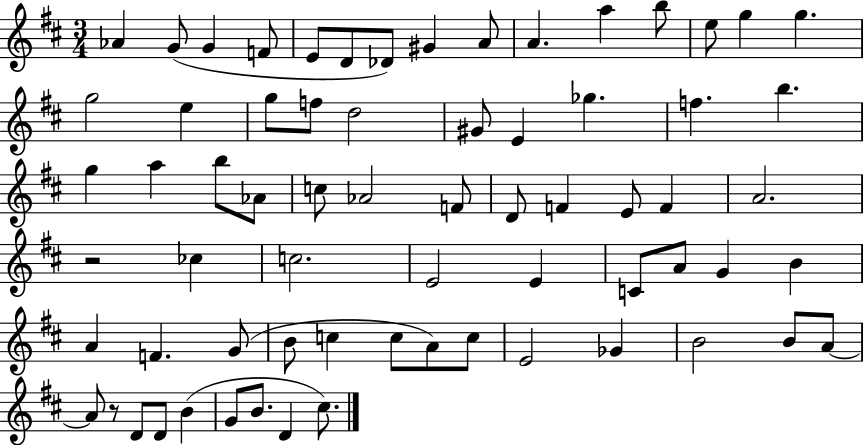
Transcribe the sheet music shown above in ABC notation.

X:1
T:
M:3/4
L:1/8
K:D
_A2 (G G2 =F | E D _D) ^G2 A | A3 a2 b | e g2 g3 |
g4 e2 | g =f d4 | ^G E2 _g3 | =f3 b3 |
g2 a2 b _A | =c _A4 =F | D =F2 E =F2 | A6 |
z4 _c2 | =c6 | E4 E2 | =C A G2 B2 |
A2 =F3 (G | B =c2 =c A) =c | E4 _G2 | B4 B A- |
A z D D (B2 | G B3/2 D2 c3/2) |]